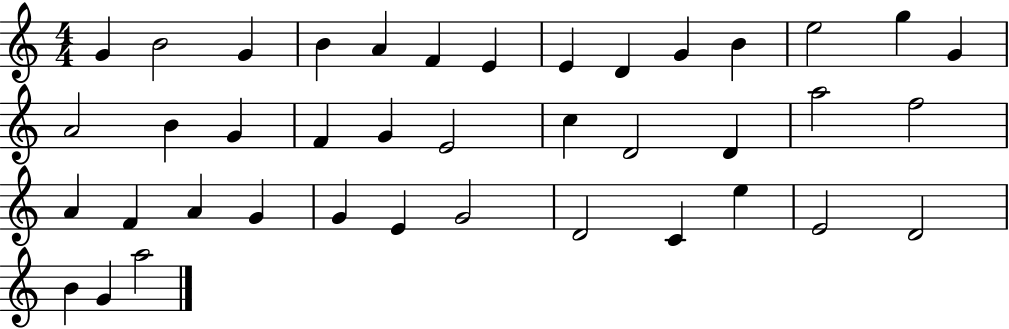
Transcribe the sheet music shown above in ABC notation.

X:1
T:
M:4/4
L:1/8
K:C
G2 B4 G2 | B2 A2 F2 E2 | E2 D2 G2 B2 | e4 g2 G2 |
A4 B2 G2 | F2 G2 E4 | c2 D4 D2 | a4 f4 |
A2 F2 A2 G2 | G2 E2 G4 | D4 C2 e2 | E4 D4 |
B2 G2 a4 |]